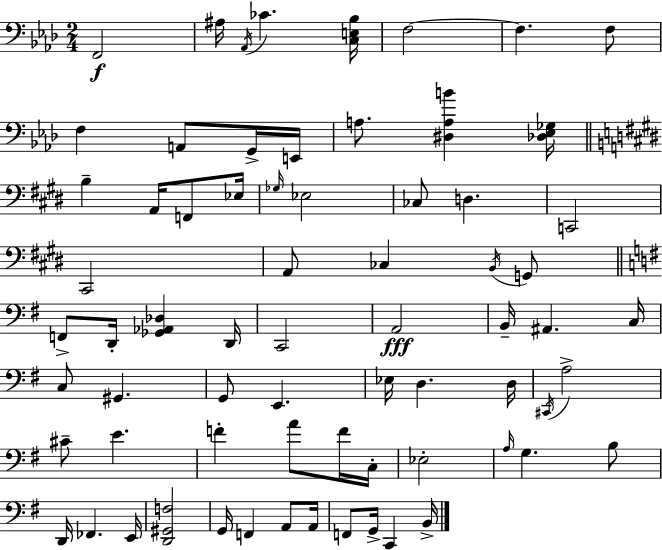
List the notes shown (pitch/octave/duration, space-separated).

F2/h A#3/s {Ab2/s} Cb4/q. [C3,E3,Bb3]/s F3/h F3/q. F3/e F3/q A2/e G2/s E2/s A3/e. [D#3,A3,B4]/q [Db3,Eb3,Gb3]/s B3/q A2/s F2/e Eb3/s {Gb3/s} Eb3/h Cb3/e D3/q. C2/h C#2/h A2/e Cb3/q {B2/s} G2/e F2/e D2/s [Gb2,Ab2,Db3]/q D2/s C2/h A2/h B2/s A#2/q. C3/s C3/e G#2/q. G2/e E2/q. Eb3/s D3/q. D3/s {C#2/s} A3/h C#4/e E4/q. F4/q A4/e F4/s C3/s Eb3/h {A3/s} G3/q. B3/e D2/s Fb2/q. E2/s [D2,G#2,F3]/h G2/s F2/q A2/e A2/s F2/e G2/s C2/q B2/s